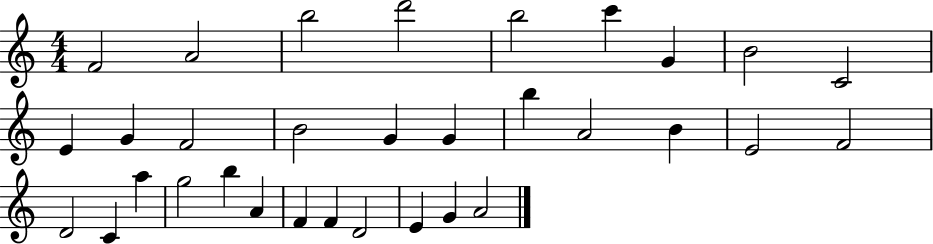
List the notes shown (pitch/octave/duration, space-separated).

F4/h A4/h B5/h D6/h B5/h C6/q G4/q B4/h C4/h E4/q G4/q F4/h B4/h G4/q G4/q B5/q A4/h B4/q E4/h F4/h D4/h C4/q A5/q G5/h B5/q A4/q F4/q F4/q D4/h E4/q G4/q A4/h